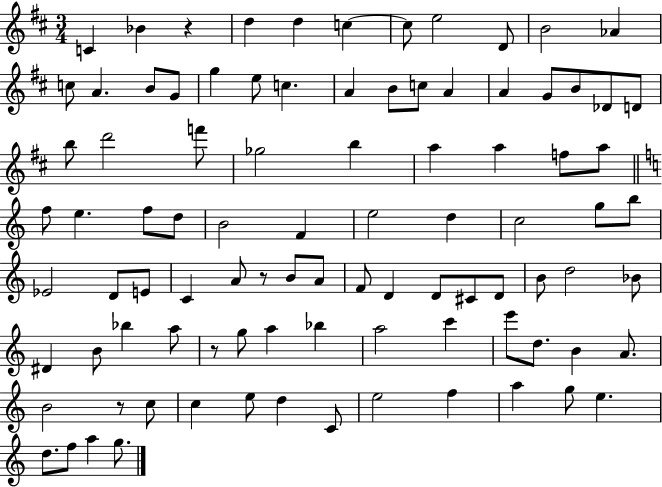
C4/q Bb4/q R/q D5/q D5/q C5/q C5/e E5/h D4/e B4/h Ab4/q C5/e A4/q. B4/e G4/e G5/q E5/e C5/q. A4/q B4/e C5/e A4/q A4/q G4/e B4/e Db4/e D4/e B5/e D6/h F6/e Gb5/h B5/q A5/q A5/q F5/e A5/e F5/e E5/q. F5/e D5/e B4/h F4/q E5/h D5/q C5/h G5/e B5/e Eb4/h D4/e E4/e C4/q A4/e R/e B4/e A4/e F4/e D4/q D4/e C#4/e D4/e B4/e D5/h Bb4/e D#4/q B4/e Bb5/q A5/e R/e G5/e A5/q Bb5/q A5/h C6/q E6/e D5/e. B4/q A4/e. B4/h R/e C5/e C5/q E5/e D5/q C4/e E5/h F5/q A5/q G5/e E5/q. D5/e. F5/e A5/q G5/e.